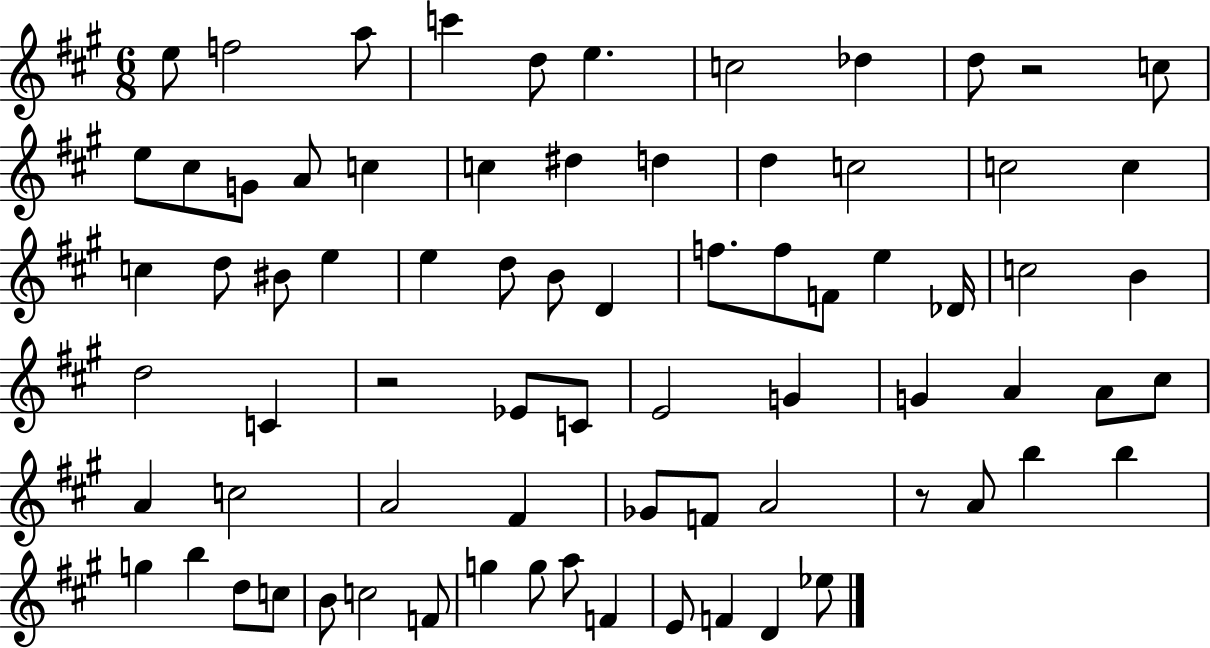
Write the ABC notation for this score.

X:1
T:
M:6/8
L:1/8
K:A
e =f4 a | =c'2 d e3 | =c4 _d2 | d z4 =c |
e c =G A =c2 | =c2 ^d2 =d2 | d2 =c4 | =c4 =c2 |
=c2 d ^B e2 | e2 d B D2 | =f3/2 =f =F e2 _D/2 | =c4 B2 |
d4 =C2 | z4 _E =C | E4 =G2 | =G2 A2 A c |
A2 =c4 | A4 F2 | _G =F A4 | z A b2 b2 |
=g2 b2 d =c | B =c4 =F | =g2 =g a =F2 | E =F2 D2 _e |]